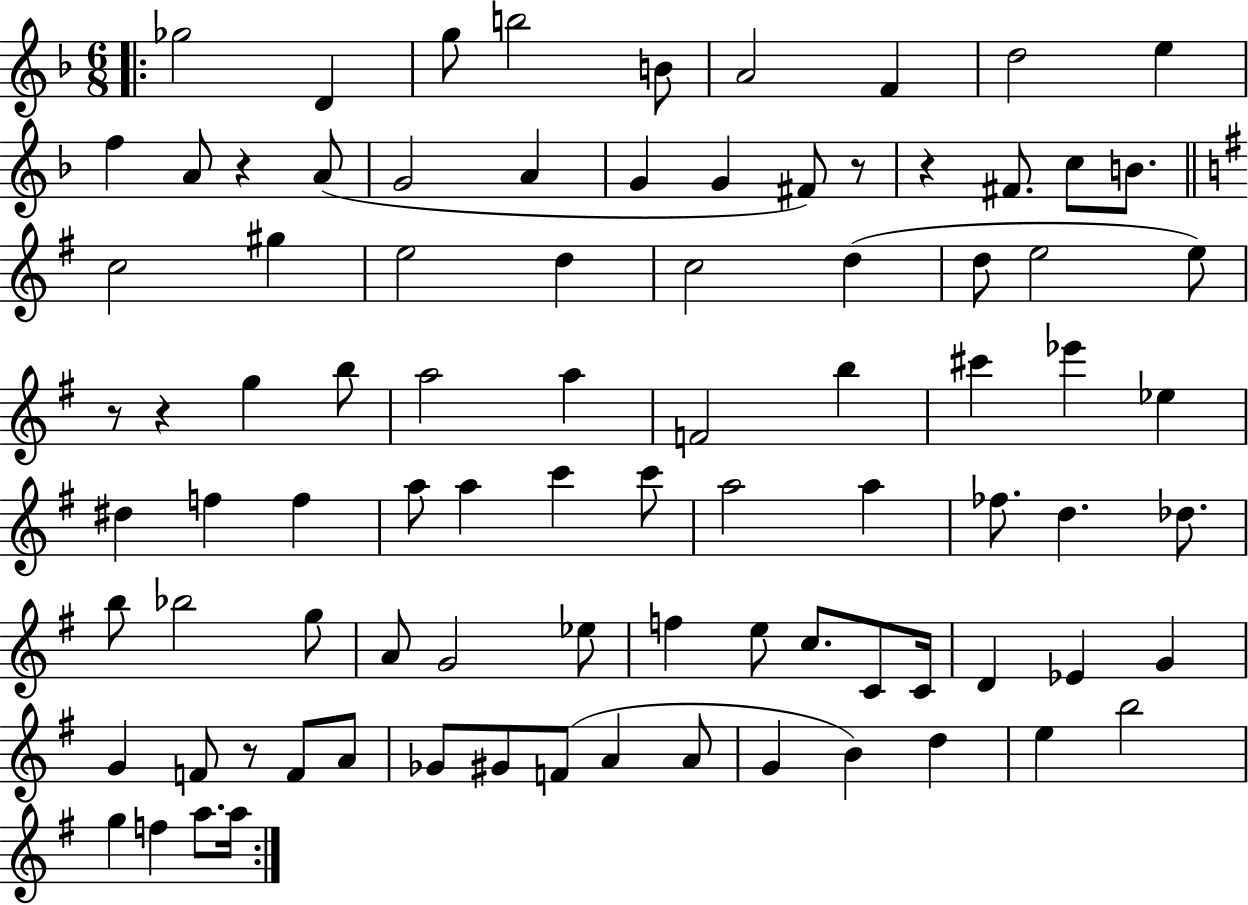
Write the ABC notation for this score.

X:1
T:
M:6/8
L:1/8
K:F
|: _g4 D2 | g =b4 =B | A4 F2 | d4 e2 |
f2 A z2 (A | G4 A2 | G2 G2 ^F) z | z2 ^F3/2 c =B3/2 ||
K:Em
c4 ^g2 | e4 d2 | c4 (d2 | d e4 e) |
z z2 g2 b | a4 a2 | =F4 b2 | ^c'2 _e'2 _e2 |
^d2 =f2 =f2 | a a2 c'2 c' | a4 a2 | _f3/2 d3 _d3/2 |
b _b4 g | A G4 _e | =f2 e c3/2 C C/2 | D2 _E2 G2 |
G2 =F z =F A | _G ^G (=F A2 A | G2 B2) d2 | e2 b4 |
g2 =f2 a3/2 a/2 :|